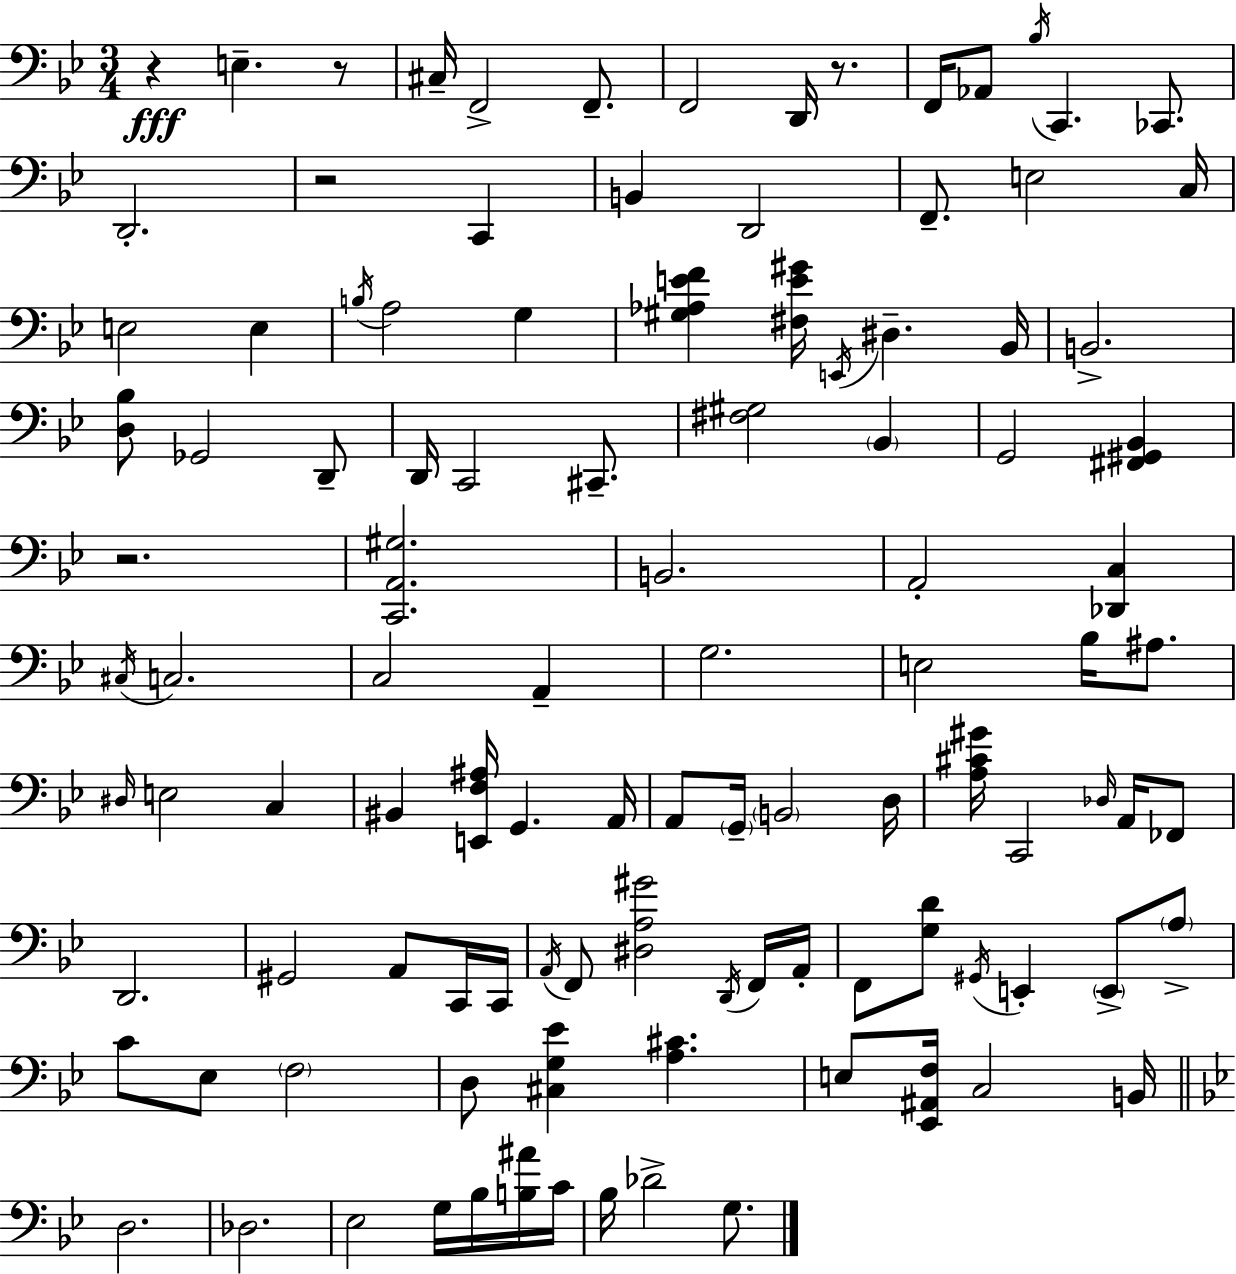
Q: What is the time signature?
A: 3/4